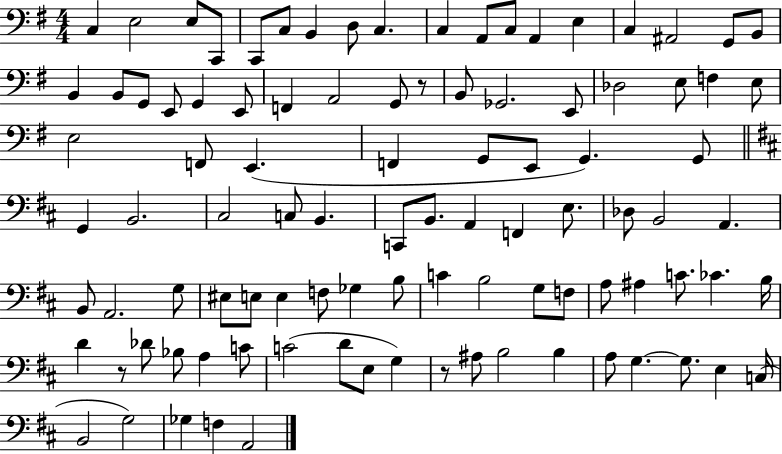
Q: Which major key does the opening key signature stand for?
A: G major